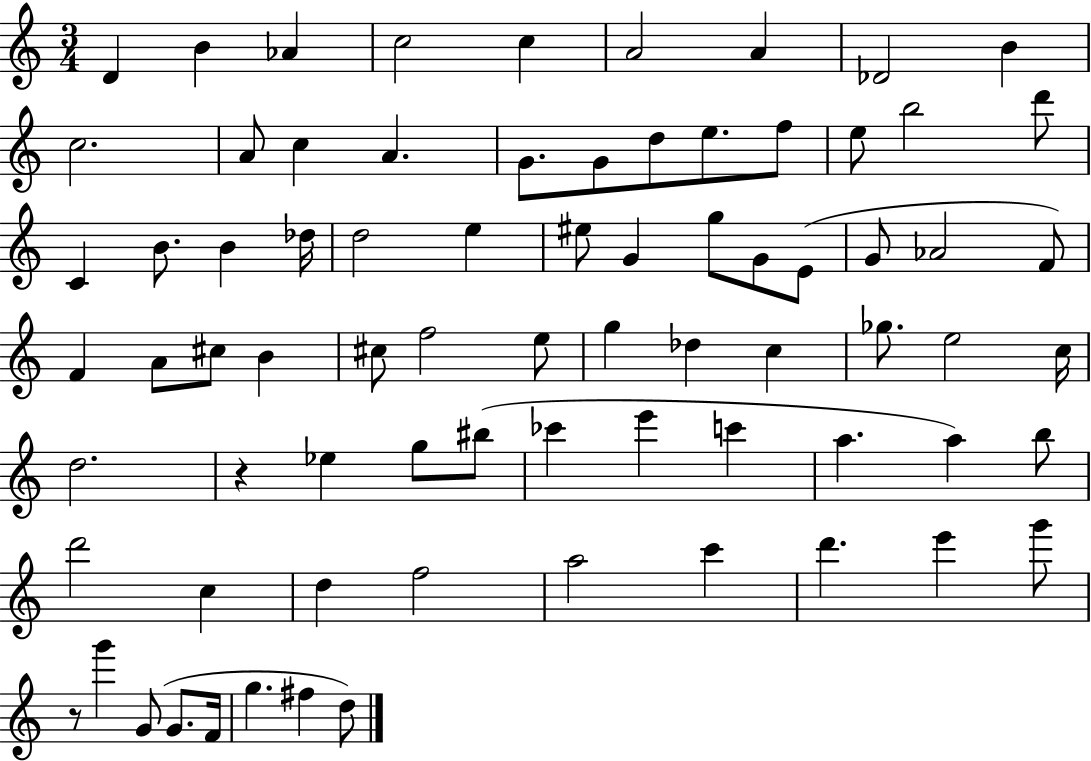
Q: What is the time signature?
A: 3/4